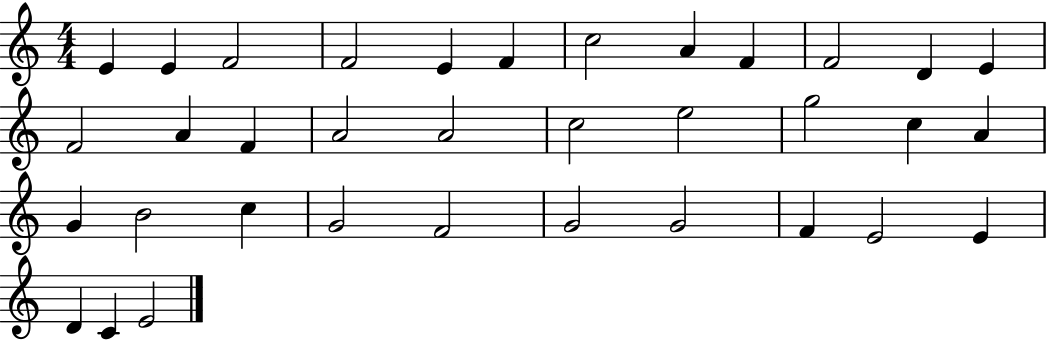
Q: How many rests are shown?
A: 0